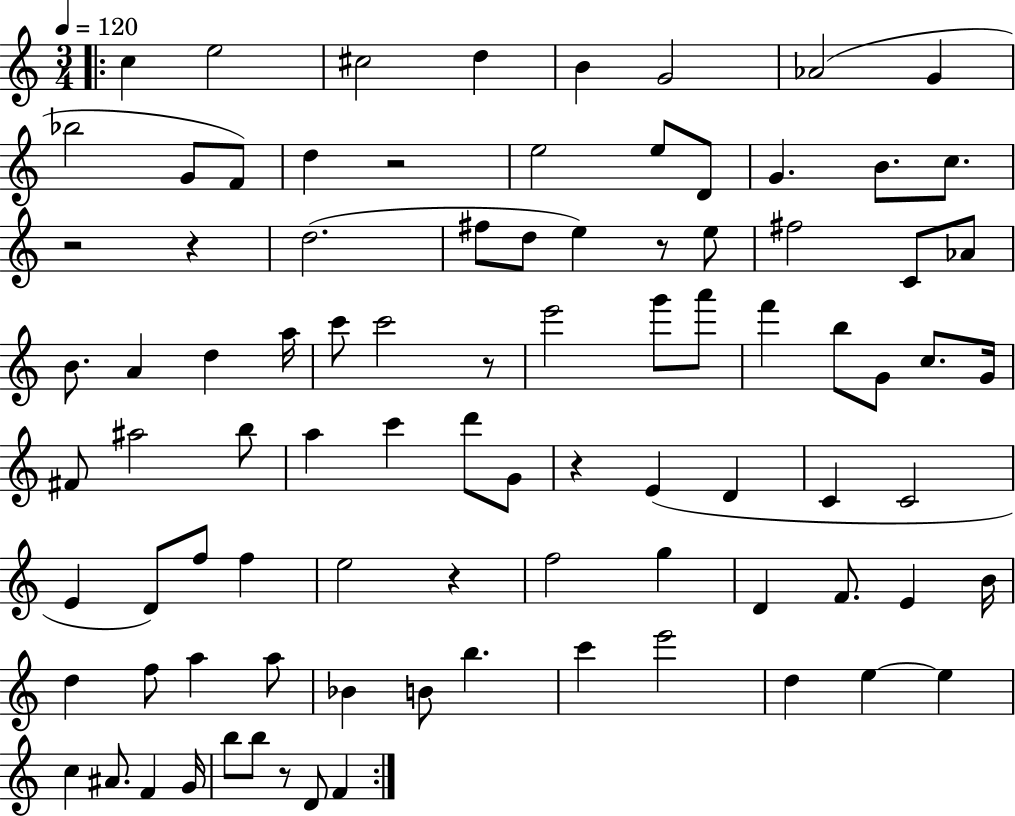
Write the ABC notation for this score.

X:1
T:
M:3/4
L:1/8
Q:1/4=120
K:C
|: c2 e4 | ^c4 d2 | B2 G4 | (_A4 G2 |
_b4 G F) | d2 z4 | e4 e D | G3 B3/2 c3/2 |
z4 z2 | (d6 | ^f d e2) z e | ^f4 C _A |
B3/2 A2 d2 a/2 | c' c'4 z | e'4 g' a' | f'2 b G c3/2 G/2 |
^F ^a4 b | a2 c'2 d' G | z2 (E2 D2 | C2 C4 |
E2 D) f f2 | e4 z2 | f4 g2 | D2 F3/2 E2 B/2 |
d2 f a2 a | _B2 =B =b3 | c'2 e'4 | d2 e2- e2 |
c2 ^A3/2 F2 G/2 | b b z D F2 :|